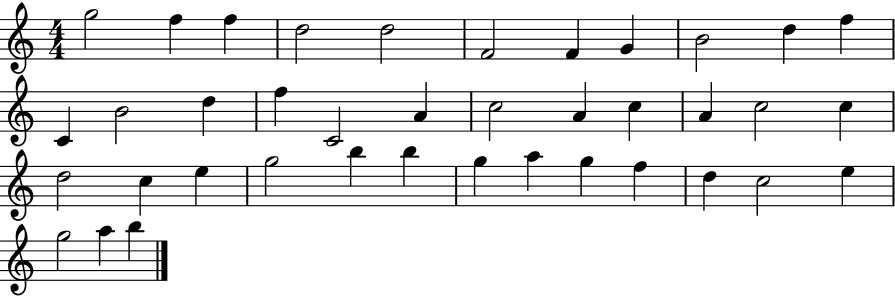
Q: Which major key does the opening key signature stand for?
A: C major